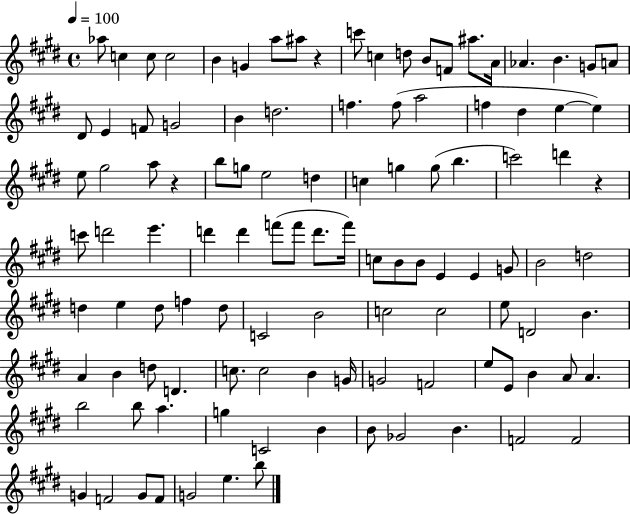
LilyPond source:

{
  \clef treble
  \time 4/4
  \defaultTimeSignature
  \key e \major
  \tempo 4 = 100
  aes''8 c''4 c''8 c''2 | b'4 g'4 a''8 ais''8 r4 | c'''8 c''4 d''8 b'8 f'8 ais''8. a'16 | aes'4. b'4. g'8 a'8 | \break dis'8 e'4 f'8 g'2 | b'4 d''2. | f''4. f''8( a''2 | f''4 dis''4 e''4~ e''4) | \break e''8 gis''2 a''8 r4 | b''8 g''8 e''2 d''4 | c''4 g''4 g''8( b''4. | c'''2) d'''4 r4 | \break c'''8 d'''2 e'''4. | d'''4 d'''4 f'''8( f'''8 d'''8. f'''16) | c''8 b'8 b'8 e'4 e'4 g'8 | b'2 d''2 | \break d''4 e''4 d''8 f''4 d''8 | c'2 b'2 | c''2 c''2 | e''8 d'2 b'4. | \break a'4 b'4 d''8 d'4. | c''8. c''2 b'4 g'16 | g'2 f'2 | e''8 e'8 b'4 a'8 a'4. | \break b''2 b''8 a''4. | g''4 c'2 b'4 | b'8 ges'2 b'4. | f'2 f'2 | \break g'4 f'2 g'8 f'8 | g'2 e''4. b''8 | \bar "|."
}